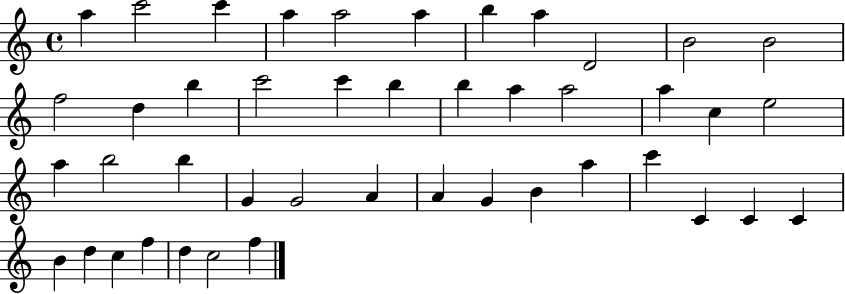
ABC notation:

X:1
T:
M:C
L:1/8
K:C
a2 c'4 c'2 | a2 a4 a2 | b2 a2 D4 | B4 B4 |
f4 d2 b2 | c'4 c'2 b2 | b2 a2 a4 | a2 c2 e4 |
a2 b4 b2 | G2 G4 A2 | A2 G2 B2 a2 | c'2 C2 C2 C2 |
B2 d2 c2 f2 | d2 c4 f2 |]